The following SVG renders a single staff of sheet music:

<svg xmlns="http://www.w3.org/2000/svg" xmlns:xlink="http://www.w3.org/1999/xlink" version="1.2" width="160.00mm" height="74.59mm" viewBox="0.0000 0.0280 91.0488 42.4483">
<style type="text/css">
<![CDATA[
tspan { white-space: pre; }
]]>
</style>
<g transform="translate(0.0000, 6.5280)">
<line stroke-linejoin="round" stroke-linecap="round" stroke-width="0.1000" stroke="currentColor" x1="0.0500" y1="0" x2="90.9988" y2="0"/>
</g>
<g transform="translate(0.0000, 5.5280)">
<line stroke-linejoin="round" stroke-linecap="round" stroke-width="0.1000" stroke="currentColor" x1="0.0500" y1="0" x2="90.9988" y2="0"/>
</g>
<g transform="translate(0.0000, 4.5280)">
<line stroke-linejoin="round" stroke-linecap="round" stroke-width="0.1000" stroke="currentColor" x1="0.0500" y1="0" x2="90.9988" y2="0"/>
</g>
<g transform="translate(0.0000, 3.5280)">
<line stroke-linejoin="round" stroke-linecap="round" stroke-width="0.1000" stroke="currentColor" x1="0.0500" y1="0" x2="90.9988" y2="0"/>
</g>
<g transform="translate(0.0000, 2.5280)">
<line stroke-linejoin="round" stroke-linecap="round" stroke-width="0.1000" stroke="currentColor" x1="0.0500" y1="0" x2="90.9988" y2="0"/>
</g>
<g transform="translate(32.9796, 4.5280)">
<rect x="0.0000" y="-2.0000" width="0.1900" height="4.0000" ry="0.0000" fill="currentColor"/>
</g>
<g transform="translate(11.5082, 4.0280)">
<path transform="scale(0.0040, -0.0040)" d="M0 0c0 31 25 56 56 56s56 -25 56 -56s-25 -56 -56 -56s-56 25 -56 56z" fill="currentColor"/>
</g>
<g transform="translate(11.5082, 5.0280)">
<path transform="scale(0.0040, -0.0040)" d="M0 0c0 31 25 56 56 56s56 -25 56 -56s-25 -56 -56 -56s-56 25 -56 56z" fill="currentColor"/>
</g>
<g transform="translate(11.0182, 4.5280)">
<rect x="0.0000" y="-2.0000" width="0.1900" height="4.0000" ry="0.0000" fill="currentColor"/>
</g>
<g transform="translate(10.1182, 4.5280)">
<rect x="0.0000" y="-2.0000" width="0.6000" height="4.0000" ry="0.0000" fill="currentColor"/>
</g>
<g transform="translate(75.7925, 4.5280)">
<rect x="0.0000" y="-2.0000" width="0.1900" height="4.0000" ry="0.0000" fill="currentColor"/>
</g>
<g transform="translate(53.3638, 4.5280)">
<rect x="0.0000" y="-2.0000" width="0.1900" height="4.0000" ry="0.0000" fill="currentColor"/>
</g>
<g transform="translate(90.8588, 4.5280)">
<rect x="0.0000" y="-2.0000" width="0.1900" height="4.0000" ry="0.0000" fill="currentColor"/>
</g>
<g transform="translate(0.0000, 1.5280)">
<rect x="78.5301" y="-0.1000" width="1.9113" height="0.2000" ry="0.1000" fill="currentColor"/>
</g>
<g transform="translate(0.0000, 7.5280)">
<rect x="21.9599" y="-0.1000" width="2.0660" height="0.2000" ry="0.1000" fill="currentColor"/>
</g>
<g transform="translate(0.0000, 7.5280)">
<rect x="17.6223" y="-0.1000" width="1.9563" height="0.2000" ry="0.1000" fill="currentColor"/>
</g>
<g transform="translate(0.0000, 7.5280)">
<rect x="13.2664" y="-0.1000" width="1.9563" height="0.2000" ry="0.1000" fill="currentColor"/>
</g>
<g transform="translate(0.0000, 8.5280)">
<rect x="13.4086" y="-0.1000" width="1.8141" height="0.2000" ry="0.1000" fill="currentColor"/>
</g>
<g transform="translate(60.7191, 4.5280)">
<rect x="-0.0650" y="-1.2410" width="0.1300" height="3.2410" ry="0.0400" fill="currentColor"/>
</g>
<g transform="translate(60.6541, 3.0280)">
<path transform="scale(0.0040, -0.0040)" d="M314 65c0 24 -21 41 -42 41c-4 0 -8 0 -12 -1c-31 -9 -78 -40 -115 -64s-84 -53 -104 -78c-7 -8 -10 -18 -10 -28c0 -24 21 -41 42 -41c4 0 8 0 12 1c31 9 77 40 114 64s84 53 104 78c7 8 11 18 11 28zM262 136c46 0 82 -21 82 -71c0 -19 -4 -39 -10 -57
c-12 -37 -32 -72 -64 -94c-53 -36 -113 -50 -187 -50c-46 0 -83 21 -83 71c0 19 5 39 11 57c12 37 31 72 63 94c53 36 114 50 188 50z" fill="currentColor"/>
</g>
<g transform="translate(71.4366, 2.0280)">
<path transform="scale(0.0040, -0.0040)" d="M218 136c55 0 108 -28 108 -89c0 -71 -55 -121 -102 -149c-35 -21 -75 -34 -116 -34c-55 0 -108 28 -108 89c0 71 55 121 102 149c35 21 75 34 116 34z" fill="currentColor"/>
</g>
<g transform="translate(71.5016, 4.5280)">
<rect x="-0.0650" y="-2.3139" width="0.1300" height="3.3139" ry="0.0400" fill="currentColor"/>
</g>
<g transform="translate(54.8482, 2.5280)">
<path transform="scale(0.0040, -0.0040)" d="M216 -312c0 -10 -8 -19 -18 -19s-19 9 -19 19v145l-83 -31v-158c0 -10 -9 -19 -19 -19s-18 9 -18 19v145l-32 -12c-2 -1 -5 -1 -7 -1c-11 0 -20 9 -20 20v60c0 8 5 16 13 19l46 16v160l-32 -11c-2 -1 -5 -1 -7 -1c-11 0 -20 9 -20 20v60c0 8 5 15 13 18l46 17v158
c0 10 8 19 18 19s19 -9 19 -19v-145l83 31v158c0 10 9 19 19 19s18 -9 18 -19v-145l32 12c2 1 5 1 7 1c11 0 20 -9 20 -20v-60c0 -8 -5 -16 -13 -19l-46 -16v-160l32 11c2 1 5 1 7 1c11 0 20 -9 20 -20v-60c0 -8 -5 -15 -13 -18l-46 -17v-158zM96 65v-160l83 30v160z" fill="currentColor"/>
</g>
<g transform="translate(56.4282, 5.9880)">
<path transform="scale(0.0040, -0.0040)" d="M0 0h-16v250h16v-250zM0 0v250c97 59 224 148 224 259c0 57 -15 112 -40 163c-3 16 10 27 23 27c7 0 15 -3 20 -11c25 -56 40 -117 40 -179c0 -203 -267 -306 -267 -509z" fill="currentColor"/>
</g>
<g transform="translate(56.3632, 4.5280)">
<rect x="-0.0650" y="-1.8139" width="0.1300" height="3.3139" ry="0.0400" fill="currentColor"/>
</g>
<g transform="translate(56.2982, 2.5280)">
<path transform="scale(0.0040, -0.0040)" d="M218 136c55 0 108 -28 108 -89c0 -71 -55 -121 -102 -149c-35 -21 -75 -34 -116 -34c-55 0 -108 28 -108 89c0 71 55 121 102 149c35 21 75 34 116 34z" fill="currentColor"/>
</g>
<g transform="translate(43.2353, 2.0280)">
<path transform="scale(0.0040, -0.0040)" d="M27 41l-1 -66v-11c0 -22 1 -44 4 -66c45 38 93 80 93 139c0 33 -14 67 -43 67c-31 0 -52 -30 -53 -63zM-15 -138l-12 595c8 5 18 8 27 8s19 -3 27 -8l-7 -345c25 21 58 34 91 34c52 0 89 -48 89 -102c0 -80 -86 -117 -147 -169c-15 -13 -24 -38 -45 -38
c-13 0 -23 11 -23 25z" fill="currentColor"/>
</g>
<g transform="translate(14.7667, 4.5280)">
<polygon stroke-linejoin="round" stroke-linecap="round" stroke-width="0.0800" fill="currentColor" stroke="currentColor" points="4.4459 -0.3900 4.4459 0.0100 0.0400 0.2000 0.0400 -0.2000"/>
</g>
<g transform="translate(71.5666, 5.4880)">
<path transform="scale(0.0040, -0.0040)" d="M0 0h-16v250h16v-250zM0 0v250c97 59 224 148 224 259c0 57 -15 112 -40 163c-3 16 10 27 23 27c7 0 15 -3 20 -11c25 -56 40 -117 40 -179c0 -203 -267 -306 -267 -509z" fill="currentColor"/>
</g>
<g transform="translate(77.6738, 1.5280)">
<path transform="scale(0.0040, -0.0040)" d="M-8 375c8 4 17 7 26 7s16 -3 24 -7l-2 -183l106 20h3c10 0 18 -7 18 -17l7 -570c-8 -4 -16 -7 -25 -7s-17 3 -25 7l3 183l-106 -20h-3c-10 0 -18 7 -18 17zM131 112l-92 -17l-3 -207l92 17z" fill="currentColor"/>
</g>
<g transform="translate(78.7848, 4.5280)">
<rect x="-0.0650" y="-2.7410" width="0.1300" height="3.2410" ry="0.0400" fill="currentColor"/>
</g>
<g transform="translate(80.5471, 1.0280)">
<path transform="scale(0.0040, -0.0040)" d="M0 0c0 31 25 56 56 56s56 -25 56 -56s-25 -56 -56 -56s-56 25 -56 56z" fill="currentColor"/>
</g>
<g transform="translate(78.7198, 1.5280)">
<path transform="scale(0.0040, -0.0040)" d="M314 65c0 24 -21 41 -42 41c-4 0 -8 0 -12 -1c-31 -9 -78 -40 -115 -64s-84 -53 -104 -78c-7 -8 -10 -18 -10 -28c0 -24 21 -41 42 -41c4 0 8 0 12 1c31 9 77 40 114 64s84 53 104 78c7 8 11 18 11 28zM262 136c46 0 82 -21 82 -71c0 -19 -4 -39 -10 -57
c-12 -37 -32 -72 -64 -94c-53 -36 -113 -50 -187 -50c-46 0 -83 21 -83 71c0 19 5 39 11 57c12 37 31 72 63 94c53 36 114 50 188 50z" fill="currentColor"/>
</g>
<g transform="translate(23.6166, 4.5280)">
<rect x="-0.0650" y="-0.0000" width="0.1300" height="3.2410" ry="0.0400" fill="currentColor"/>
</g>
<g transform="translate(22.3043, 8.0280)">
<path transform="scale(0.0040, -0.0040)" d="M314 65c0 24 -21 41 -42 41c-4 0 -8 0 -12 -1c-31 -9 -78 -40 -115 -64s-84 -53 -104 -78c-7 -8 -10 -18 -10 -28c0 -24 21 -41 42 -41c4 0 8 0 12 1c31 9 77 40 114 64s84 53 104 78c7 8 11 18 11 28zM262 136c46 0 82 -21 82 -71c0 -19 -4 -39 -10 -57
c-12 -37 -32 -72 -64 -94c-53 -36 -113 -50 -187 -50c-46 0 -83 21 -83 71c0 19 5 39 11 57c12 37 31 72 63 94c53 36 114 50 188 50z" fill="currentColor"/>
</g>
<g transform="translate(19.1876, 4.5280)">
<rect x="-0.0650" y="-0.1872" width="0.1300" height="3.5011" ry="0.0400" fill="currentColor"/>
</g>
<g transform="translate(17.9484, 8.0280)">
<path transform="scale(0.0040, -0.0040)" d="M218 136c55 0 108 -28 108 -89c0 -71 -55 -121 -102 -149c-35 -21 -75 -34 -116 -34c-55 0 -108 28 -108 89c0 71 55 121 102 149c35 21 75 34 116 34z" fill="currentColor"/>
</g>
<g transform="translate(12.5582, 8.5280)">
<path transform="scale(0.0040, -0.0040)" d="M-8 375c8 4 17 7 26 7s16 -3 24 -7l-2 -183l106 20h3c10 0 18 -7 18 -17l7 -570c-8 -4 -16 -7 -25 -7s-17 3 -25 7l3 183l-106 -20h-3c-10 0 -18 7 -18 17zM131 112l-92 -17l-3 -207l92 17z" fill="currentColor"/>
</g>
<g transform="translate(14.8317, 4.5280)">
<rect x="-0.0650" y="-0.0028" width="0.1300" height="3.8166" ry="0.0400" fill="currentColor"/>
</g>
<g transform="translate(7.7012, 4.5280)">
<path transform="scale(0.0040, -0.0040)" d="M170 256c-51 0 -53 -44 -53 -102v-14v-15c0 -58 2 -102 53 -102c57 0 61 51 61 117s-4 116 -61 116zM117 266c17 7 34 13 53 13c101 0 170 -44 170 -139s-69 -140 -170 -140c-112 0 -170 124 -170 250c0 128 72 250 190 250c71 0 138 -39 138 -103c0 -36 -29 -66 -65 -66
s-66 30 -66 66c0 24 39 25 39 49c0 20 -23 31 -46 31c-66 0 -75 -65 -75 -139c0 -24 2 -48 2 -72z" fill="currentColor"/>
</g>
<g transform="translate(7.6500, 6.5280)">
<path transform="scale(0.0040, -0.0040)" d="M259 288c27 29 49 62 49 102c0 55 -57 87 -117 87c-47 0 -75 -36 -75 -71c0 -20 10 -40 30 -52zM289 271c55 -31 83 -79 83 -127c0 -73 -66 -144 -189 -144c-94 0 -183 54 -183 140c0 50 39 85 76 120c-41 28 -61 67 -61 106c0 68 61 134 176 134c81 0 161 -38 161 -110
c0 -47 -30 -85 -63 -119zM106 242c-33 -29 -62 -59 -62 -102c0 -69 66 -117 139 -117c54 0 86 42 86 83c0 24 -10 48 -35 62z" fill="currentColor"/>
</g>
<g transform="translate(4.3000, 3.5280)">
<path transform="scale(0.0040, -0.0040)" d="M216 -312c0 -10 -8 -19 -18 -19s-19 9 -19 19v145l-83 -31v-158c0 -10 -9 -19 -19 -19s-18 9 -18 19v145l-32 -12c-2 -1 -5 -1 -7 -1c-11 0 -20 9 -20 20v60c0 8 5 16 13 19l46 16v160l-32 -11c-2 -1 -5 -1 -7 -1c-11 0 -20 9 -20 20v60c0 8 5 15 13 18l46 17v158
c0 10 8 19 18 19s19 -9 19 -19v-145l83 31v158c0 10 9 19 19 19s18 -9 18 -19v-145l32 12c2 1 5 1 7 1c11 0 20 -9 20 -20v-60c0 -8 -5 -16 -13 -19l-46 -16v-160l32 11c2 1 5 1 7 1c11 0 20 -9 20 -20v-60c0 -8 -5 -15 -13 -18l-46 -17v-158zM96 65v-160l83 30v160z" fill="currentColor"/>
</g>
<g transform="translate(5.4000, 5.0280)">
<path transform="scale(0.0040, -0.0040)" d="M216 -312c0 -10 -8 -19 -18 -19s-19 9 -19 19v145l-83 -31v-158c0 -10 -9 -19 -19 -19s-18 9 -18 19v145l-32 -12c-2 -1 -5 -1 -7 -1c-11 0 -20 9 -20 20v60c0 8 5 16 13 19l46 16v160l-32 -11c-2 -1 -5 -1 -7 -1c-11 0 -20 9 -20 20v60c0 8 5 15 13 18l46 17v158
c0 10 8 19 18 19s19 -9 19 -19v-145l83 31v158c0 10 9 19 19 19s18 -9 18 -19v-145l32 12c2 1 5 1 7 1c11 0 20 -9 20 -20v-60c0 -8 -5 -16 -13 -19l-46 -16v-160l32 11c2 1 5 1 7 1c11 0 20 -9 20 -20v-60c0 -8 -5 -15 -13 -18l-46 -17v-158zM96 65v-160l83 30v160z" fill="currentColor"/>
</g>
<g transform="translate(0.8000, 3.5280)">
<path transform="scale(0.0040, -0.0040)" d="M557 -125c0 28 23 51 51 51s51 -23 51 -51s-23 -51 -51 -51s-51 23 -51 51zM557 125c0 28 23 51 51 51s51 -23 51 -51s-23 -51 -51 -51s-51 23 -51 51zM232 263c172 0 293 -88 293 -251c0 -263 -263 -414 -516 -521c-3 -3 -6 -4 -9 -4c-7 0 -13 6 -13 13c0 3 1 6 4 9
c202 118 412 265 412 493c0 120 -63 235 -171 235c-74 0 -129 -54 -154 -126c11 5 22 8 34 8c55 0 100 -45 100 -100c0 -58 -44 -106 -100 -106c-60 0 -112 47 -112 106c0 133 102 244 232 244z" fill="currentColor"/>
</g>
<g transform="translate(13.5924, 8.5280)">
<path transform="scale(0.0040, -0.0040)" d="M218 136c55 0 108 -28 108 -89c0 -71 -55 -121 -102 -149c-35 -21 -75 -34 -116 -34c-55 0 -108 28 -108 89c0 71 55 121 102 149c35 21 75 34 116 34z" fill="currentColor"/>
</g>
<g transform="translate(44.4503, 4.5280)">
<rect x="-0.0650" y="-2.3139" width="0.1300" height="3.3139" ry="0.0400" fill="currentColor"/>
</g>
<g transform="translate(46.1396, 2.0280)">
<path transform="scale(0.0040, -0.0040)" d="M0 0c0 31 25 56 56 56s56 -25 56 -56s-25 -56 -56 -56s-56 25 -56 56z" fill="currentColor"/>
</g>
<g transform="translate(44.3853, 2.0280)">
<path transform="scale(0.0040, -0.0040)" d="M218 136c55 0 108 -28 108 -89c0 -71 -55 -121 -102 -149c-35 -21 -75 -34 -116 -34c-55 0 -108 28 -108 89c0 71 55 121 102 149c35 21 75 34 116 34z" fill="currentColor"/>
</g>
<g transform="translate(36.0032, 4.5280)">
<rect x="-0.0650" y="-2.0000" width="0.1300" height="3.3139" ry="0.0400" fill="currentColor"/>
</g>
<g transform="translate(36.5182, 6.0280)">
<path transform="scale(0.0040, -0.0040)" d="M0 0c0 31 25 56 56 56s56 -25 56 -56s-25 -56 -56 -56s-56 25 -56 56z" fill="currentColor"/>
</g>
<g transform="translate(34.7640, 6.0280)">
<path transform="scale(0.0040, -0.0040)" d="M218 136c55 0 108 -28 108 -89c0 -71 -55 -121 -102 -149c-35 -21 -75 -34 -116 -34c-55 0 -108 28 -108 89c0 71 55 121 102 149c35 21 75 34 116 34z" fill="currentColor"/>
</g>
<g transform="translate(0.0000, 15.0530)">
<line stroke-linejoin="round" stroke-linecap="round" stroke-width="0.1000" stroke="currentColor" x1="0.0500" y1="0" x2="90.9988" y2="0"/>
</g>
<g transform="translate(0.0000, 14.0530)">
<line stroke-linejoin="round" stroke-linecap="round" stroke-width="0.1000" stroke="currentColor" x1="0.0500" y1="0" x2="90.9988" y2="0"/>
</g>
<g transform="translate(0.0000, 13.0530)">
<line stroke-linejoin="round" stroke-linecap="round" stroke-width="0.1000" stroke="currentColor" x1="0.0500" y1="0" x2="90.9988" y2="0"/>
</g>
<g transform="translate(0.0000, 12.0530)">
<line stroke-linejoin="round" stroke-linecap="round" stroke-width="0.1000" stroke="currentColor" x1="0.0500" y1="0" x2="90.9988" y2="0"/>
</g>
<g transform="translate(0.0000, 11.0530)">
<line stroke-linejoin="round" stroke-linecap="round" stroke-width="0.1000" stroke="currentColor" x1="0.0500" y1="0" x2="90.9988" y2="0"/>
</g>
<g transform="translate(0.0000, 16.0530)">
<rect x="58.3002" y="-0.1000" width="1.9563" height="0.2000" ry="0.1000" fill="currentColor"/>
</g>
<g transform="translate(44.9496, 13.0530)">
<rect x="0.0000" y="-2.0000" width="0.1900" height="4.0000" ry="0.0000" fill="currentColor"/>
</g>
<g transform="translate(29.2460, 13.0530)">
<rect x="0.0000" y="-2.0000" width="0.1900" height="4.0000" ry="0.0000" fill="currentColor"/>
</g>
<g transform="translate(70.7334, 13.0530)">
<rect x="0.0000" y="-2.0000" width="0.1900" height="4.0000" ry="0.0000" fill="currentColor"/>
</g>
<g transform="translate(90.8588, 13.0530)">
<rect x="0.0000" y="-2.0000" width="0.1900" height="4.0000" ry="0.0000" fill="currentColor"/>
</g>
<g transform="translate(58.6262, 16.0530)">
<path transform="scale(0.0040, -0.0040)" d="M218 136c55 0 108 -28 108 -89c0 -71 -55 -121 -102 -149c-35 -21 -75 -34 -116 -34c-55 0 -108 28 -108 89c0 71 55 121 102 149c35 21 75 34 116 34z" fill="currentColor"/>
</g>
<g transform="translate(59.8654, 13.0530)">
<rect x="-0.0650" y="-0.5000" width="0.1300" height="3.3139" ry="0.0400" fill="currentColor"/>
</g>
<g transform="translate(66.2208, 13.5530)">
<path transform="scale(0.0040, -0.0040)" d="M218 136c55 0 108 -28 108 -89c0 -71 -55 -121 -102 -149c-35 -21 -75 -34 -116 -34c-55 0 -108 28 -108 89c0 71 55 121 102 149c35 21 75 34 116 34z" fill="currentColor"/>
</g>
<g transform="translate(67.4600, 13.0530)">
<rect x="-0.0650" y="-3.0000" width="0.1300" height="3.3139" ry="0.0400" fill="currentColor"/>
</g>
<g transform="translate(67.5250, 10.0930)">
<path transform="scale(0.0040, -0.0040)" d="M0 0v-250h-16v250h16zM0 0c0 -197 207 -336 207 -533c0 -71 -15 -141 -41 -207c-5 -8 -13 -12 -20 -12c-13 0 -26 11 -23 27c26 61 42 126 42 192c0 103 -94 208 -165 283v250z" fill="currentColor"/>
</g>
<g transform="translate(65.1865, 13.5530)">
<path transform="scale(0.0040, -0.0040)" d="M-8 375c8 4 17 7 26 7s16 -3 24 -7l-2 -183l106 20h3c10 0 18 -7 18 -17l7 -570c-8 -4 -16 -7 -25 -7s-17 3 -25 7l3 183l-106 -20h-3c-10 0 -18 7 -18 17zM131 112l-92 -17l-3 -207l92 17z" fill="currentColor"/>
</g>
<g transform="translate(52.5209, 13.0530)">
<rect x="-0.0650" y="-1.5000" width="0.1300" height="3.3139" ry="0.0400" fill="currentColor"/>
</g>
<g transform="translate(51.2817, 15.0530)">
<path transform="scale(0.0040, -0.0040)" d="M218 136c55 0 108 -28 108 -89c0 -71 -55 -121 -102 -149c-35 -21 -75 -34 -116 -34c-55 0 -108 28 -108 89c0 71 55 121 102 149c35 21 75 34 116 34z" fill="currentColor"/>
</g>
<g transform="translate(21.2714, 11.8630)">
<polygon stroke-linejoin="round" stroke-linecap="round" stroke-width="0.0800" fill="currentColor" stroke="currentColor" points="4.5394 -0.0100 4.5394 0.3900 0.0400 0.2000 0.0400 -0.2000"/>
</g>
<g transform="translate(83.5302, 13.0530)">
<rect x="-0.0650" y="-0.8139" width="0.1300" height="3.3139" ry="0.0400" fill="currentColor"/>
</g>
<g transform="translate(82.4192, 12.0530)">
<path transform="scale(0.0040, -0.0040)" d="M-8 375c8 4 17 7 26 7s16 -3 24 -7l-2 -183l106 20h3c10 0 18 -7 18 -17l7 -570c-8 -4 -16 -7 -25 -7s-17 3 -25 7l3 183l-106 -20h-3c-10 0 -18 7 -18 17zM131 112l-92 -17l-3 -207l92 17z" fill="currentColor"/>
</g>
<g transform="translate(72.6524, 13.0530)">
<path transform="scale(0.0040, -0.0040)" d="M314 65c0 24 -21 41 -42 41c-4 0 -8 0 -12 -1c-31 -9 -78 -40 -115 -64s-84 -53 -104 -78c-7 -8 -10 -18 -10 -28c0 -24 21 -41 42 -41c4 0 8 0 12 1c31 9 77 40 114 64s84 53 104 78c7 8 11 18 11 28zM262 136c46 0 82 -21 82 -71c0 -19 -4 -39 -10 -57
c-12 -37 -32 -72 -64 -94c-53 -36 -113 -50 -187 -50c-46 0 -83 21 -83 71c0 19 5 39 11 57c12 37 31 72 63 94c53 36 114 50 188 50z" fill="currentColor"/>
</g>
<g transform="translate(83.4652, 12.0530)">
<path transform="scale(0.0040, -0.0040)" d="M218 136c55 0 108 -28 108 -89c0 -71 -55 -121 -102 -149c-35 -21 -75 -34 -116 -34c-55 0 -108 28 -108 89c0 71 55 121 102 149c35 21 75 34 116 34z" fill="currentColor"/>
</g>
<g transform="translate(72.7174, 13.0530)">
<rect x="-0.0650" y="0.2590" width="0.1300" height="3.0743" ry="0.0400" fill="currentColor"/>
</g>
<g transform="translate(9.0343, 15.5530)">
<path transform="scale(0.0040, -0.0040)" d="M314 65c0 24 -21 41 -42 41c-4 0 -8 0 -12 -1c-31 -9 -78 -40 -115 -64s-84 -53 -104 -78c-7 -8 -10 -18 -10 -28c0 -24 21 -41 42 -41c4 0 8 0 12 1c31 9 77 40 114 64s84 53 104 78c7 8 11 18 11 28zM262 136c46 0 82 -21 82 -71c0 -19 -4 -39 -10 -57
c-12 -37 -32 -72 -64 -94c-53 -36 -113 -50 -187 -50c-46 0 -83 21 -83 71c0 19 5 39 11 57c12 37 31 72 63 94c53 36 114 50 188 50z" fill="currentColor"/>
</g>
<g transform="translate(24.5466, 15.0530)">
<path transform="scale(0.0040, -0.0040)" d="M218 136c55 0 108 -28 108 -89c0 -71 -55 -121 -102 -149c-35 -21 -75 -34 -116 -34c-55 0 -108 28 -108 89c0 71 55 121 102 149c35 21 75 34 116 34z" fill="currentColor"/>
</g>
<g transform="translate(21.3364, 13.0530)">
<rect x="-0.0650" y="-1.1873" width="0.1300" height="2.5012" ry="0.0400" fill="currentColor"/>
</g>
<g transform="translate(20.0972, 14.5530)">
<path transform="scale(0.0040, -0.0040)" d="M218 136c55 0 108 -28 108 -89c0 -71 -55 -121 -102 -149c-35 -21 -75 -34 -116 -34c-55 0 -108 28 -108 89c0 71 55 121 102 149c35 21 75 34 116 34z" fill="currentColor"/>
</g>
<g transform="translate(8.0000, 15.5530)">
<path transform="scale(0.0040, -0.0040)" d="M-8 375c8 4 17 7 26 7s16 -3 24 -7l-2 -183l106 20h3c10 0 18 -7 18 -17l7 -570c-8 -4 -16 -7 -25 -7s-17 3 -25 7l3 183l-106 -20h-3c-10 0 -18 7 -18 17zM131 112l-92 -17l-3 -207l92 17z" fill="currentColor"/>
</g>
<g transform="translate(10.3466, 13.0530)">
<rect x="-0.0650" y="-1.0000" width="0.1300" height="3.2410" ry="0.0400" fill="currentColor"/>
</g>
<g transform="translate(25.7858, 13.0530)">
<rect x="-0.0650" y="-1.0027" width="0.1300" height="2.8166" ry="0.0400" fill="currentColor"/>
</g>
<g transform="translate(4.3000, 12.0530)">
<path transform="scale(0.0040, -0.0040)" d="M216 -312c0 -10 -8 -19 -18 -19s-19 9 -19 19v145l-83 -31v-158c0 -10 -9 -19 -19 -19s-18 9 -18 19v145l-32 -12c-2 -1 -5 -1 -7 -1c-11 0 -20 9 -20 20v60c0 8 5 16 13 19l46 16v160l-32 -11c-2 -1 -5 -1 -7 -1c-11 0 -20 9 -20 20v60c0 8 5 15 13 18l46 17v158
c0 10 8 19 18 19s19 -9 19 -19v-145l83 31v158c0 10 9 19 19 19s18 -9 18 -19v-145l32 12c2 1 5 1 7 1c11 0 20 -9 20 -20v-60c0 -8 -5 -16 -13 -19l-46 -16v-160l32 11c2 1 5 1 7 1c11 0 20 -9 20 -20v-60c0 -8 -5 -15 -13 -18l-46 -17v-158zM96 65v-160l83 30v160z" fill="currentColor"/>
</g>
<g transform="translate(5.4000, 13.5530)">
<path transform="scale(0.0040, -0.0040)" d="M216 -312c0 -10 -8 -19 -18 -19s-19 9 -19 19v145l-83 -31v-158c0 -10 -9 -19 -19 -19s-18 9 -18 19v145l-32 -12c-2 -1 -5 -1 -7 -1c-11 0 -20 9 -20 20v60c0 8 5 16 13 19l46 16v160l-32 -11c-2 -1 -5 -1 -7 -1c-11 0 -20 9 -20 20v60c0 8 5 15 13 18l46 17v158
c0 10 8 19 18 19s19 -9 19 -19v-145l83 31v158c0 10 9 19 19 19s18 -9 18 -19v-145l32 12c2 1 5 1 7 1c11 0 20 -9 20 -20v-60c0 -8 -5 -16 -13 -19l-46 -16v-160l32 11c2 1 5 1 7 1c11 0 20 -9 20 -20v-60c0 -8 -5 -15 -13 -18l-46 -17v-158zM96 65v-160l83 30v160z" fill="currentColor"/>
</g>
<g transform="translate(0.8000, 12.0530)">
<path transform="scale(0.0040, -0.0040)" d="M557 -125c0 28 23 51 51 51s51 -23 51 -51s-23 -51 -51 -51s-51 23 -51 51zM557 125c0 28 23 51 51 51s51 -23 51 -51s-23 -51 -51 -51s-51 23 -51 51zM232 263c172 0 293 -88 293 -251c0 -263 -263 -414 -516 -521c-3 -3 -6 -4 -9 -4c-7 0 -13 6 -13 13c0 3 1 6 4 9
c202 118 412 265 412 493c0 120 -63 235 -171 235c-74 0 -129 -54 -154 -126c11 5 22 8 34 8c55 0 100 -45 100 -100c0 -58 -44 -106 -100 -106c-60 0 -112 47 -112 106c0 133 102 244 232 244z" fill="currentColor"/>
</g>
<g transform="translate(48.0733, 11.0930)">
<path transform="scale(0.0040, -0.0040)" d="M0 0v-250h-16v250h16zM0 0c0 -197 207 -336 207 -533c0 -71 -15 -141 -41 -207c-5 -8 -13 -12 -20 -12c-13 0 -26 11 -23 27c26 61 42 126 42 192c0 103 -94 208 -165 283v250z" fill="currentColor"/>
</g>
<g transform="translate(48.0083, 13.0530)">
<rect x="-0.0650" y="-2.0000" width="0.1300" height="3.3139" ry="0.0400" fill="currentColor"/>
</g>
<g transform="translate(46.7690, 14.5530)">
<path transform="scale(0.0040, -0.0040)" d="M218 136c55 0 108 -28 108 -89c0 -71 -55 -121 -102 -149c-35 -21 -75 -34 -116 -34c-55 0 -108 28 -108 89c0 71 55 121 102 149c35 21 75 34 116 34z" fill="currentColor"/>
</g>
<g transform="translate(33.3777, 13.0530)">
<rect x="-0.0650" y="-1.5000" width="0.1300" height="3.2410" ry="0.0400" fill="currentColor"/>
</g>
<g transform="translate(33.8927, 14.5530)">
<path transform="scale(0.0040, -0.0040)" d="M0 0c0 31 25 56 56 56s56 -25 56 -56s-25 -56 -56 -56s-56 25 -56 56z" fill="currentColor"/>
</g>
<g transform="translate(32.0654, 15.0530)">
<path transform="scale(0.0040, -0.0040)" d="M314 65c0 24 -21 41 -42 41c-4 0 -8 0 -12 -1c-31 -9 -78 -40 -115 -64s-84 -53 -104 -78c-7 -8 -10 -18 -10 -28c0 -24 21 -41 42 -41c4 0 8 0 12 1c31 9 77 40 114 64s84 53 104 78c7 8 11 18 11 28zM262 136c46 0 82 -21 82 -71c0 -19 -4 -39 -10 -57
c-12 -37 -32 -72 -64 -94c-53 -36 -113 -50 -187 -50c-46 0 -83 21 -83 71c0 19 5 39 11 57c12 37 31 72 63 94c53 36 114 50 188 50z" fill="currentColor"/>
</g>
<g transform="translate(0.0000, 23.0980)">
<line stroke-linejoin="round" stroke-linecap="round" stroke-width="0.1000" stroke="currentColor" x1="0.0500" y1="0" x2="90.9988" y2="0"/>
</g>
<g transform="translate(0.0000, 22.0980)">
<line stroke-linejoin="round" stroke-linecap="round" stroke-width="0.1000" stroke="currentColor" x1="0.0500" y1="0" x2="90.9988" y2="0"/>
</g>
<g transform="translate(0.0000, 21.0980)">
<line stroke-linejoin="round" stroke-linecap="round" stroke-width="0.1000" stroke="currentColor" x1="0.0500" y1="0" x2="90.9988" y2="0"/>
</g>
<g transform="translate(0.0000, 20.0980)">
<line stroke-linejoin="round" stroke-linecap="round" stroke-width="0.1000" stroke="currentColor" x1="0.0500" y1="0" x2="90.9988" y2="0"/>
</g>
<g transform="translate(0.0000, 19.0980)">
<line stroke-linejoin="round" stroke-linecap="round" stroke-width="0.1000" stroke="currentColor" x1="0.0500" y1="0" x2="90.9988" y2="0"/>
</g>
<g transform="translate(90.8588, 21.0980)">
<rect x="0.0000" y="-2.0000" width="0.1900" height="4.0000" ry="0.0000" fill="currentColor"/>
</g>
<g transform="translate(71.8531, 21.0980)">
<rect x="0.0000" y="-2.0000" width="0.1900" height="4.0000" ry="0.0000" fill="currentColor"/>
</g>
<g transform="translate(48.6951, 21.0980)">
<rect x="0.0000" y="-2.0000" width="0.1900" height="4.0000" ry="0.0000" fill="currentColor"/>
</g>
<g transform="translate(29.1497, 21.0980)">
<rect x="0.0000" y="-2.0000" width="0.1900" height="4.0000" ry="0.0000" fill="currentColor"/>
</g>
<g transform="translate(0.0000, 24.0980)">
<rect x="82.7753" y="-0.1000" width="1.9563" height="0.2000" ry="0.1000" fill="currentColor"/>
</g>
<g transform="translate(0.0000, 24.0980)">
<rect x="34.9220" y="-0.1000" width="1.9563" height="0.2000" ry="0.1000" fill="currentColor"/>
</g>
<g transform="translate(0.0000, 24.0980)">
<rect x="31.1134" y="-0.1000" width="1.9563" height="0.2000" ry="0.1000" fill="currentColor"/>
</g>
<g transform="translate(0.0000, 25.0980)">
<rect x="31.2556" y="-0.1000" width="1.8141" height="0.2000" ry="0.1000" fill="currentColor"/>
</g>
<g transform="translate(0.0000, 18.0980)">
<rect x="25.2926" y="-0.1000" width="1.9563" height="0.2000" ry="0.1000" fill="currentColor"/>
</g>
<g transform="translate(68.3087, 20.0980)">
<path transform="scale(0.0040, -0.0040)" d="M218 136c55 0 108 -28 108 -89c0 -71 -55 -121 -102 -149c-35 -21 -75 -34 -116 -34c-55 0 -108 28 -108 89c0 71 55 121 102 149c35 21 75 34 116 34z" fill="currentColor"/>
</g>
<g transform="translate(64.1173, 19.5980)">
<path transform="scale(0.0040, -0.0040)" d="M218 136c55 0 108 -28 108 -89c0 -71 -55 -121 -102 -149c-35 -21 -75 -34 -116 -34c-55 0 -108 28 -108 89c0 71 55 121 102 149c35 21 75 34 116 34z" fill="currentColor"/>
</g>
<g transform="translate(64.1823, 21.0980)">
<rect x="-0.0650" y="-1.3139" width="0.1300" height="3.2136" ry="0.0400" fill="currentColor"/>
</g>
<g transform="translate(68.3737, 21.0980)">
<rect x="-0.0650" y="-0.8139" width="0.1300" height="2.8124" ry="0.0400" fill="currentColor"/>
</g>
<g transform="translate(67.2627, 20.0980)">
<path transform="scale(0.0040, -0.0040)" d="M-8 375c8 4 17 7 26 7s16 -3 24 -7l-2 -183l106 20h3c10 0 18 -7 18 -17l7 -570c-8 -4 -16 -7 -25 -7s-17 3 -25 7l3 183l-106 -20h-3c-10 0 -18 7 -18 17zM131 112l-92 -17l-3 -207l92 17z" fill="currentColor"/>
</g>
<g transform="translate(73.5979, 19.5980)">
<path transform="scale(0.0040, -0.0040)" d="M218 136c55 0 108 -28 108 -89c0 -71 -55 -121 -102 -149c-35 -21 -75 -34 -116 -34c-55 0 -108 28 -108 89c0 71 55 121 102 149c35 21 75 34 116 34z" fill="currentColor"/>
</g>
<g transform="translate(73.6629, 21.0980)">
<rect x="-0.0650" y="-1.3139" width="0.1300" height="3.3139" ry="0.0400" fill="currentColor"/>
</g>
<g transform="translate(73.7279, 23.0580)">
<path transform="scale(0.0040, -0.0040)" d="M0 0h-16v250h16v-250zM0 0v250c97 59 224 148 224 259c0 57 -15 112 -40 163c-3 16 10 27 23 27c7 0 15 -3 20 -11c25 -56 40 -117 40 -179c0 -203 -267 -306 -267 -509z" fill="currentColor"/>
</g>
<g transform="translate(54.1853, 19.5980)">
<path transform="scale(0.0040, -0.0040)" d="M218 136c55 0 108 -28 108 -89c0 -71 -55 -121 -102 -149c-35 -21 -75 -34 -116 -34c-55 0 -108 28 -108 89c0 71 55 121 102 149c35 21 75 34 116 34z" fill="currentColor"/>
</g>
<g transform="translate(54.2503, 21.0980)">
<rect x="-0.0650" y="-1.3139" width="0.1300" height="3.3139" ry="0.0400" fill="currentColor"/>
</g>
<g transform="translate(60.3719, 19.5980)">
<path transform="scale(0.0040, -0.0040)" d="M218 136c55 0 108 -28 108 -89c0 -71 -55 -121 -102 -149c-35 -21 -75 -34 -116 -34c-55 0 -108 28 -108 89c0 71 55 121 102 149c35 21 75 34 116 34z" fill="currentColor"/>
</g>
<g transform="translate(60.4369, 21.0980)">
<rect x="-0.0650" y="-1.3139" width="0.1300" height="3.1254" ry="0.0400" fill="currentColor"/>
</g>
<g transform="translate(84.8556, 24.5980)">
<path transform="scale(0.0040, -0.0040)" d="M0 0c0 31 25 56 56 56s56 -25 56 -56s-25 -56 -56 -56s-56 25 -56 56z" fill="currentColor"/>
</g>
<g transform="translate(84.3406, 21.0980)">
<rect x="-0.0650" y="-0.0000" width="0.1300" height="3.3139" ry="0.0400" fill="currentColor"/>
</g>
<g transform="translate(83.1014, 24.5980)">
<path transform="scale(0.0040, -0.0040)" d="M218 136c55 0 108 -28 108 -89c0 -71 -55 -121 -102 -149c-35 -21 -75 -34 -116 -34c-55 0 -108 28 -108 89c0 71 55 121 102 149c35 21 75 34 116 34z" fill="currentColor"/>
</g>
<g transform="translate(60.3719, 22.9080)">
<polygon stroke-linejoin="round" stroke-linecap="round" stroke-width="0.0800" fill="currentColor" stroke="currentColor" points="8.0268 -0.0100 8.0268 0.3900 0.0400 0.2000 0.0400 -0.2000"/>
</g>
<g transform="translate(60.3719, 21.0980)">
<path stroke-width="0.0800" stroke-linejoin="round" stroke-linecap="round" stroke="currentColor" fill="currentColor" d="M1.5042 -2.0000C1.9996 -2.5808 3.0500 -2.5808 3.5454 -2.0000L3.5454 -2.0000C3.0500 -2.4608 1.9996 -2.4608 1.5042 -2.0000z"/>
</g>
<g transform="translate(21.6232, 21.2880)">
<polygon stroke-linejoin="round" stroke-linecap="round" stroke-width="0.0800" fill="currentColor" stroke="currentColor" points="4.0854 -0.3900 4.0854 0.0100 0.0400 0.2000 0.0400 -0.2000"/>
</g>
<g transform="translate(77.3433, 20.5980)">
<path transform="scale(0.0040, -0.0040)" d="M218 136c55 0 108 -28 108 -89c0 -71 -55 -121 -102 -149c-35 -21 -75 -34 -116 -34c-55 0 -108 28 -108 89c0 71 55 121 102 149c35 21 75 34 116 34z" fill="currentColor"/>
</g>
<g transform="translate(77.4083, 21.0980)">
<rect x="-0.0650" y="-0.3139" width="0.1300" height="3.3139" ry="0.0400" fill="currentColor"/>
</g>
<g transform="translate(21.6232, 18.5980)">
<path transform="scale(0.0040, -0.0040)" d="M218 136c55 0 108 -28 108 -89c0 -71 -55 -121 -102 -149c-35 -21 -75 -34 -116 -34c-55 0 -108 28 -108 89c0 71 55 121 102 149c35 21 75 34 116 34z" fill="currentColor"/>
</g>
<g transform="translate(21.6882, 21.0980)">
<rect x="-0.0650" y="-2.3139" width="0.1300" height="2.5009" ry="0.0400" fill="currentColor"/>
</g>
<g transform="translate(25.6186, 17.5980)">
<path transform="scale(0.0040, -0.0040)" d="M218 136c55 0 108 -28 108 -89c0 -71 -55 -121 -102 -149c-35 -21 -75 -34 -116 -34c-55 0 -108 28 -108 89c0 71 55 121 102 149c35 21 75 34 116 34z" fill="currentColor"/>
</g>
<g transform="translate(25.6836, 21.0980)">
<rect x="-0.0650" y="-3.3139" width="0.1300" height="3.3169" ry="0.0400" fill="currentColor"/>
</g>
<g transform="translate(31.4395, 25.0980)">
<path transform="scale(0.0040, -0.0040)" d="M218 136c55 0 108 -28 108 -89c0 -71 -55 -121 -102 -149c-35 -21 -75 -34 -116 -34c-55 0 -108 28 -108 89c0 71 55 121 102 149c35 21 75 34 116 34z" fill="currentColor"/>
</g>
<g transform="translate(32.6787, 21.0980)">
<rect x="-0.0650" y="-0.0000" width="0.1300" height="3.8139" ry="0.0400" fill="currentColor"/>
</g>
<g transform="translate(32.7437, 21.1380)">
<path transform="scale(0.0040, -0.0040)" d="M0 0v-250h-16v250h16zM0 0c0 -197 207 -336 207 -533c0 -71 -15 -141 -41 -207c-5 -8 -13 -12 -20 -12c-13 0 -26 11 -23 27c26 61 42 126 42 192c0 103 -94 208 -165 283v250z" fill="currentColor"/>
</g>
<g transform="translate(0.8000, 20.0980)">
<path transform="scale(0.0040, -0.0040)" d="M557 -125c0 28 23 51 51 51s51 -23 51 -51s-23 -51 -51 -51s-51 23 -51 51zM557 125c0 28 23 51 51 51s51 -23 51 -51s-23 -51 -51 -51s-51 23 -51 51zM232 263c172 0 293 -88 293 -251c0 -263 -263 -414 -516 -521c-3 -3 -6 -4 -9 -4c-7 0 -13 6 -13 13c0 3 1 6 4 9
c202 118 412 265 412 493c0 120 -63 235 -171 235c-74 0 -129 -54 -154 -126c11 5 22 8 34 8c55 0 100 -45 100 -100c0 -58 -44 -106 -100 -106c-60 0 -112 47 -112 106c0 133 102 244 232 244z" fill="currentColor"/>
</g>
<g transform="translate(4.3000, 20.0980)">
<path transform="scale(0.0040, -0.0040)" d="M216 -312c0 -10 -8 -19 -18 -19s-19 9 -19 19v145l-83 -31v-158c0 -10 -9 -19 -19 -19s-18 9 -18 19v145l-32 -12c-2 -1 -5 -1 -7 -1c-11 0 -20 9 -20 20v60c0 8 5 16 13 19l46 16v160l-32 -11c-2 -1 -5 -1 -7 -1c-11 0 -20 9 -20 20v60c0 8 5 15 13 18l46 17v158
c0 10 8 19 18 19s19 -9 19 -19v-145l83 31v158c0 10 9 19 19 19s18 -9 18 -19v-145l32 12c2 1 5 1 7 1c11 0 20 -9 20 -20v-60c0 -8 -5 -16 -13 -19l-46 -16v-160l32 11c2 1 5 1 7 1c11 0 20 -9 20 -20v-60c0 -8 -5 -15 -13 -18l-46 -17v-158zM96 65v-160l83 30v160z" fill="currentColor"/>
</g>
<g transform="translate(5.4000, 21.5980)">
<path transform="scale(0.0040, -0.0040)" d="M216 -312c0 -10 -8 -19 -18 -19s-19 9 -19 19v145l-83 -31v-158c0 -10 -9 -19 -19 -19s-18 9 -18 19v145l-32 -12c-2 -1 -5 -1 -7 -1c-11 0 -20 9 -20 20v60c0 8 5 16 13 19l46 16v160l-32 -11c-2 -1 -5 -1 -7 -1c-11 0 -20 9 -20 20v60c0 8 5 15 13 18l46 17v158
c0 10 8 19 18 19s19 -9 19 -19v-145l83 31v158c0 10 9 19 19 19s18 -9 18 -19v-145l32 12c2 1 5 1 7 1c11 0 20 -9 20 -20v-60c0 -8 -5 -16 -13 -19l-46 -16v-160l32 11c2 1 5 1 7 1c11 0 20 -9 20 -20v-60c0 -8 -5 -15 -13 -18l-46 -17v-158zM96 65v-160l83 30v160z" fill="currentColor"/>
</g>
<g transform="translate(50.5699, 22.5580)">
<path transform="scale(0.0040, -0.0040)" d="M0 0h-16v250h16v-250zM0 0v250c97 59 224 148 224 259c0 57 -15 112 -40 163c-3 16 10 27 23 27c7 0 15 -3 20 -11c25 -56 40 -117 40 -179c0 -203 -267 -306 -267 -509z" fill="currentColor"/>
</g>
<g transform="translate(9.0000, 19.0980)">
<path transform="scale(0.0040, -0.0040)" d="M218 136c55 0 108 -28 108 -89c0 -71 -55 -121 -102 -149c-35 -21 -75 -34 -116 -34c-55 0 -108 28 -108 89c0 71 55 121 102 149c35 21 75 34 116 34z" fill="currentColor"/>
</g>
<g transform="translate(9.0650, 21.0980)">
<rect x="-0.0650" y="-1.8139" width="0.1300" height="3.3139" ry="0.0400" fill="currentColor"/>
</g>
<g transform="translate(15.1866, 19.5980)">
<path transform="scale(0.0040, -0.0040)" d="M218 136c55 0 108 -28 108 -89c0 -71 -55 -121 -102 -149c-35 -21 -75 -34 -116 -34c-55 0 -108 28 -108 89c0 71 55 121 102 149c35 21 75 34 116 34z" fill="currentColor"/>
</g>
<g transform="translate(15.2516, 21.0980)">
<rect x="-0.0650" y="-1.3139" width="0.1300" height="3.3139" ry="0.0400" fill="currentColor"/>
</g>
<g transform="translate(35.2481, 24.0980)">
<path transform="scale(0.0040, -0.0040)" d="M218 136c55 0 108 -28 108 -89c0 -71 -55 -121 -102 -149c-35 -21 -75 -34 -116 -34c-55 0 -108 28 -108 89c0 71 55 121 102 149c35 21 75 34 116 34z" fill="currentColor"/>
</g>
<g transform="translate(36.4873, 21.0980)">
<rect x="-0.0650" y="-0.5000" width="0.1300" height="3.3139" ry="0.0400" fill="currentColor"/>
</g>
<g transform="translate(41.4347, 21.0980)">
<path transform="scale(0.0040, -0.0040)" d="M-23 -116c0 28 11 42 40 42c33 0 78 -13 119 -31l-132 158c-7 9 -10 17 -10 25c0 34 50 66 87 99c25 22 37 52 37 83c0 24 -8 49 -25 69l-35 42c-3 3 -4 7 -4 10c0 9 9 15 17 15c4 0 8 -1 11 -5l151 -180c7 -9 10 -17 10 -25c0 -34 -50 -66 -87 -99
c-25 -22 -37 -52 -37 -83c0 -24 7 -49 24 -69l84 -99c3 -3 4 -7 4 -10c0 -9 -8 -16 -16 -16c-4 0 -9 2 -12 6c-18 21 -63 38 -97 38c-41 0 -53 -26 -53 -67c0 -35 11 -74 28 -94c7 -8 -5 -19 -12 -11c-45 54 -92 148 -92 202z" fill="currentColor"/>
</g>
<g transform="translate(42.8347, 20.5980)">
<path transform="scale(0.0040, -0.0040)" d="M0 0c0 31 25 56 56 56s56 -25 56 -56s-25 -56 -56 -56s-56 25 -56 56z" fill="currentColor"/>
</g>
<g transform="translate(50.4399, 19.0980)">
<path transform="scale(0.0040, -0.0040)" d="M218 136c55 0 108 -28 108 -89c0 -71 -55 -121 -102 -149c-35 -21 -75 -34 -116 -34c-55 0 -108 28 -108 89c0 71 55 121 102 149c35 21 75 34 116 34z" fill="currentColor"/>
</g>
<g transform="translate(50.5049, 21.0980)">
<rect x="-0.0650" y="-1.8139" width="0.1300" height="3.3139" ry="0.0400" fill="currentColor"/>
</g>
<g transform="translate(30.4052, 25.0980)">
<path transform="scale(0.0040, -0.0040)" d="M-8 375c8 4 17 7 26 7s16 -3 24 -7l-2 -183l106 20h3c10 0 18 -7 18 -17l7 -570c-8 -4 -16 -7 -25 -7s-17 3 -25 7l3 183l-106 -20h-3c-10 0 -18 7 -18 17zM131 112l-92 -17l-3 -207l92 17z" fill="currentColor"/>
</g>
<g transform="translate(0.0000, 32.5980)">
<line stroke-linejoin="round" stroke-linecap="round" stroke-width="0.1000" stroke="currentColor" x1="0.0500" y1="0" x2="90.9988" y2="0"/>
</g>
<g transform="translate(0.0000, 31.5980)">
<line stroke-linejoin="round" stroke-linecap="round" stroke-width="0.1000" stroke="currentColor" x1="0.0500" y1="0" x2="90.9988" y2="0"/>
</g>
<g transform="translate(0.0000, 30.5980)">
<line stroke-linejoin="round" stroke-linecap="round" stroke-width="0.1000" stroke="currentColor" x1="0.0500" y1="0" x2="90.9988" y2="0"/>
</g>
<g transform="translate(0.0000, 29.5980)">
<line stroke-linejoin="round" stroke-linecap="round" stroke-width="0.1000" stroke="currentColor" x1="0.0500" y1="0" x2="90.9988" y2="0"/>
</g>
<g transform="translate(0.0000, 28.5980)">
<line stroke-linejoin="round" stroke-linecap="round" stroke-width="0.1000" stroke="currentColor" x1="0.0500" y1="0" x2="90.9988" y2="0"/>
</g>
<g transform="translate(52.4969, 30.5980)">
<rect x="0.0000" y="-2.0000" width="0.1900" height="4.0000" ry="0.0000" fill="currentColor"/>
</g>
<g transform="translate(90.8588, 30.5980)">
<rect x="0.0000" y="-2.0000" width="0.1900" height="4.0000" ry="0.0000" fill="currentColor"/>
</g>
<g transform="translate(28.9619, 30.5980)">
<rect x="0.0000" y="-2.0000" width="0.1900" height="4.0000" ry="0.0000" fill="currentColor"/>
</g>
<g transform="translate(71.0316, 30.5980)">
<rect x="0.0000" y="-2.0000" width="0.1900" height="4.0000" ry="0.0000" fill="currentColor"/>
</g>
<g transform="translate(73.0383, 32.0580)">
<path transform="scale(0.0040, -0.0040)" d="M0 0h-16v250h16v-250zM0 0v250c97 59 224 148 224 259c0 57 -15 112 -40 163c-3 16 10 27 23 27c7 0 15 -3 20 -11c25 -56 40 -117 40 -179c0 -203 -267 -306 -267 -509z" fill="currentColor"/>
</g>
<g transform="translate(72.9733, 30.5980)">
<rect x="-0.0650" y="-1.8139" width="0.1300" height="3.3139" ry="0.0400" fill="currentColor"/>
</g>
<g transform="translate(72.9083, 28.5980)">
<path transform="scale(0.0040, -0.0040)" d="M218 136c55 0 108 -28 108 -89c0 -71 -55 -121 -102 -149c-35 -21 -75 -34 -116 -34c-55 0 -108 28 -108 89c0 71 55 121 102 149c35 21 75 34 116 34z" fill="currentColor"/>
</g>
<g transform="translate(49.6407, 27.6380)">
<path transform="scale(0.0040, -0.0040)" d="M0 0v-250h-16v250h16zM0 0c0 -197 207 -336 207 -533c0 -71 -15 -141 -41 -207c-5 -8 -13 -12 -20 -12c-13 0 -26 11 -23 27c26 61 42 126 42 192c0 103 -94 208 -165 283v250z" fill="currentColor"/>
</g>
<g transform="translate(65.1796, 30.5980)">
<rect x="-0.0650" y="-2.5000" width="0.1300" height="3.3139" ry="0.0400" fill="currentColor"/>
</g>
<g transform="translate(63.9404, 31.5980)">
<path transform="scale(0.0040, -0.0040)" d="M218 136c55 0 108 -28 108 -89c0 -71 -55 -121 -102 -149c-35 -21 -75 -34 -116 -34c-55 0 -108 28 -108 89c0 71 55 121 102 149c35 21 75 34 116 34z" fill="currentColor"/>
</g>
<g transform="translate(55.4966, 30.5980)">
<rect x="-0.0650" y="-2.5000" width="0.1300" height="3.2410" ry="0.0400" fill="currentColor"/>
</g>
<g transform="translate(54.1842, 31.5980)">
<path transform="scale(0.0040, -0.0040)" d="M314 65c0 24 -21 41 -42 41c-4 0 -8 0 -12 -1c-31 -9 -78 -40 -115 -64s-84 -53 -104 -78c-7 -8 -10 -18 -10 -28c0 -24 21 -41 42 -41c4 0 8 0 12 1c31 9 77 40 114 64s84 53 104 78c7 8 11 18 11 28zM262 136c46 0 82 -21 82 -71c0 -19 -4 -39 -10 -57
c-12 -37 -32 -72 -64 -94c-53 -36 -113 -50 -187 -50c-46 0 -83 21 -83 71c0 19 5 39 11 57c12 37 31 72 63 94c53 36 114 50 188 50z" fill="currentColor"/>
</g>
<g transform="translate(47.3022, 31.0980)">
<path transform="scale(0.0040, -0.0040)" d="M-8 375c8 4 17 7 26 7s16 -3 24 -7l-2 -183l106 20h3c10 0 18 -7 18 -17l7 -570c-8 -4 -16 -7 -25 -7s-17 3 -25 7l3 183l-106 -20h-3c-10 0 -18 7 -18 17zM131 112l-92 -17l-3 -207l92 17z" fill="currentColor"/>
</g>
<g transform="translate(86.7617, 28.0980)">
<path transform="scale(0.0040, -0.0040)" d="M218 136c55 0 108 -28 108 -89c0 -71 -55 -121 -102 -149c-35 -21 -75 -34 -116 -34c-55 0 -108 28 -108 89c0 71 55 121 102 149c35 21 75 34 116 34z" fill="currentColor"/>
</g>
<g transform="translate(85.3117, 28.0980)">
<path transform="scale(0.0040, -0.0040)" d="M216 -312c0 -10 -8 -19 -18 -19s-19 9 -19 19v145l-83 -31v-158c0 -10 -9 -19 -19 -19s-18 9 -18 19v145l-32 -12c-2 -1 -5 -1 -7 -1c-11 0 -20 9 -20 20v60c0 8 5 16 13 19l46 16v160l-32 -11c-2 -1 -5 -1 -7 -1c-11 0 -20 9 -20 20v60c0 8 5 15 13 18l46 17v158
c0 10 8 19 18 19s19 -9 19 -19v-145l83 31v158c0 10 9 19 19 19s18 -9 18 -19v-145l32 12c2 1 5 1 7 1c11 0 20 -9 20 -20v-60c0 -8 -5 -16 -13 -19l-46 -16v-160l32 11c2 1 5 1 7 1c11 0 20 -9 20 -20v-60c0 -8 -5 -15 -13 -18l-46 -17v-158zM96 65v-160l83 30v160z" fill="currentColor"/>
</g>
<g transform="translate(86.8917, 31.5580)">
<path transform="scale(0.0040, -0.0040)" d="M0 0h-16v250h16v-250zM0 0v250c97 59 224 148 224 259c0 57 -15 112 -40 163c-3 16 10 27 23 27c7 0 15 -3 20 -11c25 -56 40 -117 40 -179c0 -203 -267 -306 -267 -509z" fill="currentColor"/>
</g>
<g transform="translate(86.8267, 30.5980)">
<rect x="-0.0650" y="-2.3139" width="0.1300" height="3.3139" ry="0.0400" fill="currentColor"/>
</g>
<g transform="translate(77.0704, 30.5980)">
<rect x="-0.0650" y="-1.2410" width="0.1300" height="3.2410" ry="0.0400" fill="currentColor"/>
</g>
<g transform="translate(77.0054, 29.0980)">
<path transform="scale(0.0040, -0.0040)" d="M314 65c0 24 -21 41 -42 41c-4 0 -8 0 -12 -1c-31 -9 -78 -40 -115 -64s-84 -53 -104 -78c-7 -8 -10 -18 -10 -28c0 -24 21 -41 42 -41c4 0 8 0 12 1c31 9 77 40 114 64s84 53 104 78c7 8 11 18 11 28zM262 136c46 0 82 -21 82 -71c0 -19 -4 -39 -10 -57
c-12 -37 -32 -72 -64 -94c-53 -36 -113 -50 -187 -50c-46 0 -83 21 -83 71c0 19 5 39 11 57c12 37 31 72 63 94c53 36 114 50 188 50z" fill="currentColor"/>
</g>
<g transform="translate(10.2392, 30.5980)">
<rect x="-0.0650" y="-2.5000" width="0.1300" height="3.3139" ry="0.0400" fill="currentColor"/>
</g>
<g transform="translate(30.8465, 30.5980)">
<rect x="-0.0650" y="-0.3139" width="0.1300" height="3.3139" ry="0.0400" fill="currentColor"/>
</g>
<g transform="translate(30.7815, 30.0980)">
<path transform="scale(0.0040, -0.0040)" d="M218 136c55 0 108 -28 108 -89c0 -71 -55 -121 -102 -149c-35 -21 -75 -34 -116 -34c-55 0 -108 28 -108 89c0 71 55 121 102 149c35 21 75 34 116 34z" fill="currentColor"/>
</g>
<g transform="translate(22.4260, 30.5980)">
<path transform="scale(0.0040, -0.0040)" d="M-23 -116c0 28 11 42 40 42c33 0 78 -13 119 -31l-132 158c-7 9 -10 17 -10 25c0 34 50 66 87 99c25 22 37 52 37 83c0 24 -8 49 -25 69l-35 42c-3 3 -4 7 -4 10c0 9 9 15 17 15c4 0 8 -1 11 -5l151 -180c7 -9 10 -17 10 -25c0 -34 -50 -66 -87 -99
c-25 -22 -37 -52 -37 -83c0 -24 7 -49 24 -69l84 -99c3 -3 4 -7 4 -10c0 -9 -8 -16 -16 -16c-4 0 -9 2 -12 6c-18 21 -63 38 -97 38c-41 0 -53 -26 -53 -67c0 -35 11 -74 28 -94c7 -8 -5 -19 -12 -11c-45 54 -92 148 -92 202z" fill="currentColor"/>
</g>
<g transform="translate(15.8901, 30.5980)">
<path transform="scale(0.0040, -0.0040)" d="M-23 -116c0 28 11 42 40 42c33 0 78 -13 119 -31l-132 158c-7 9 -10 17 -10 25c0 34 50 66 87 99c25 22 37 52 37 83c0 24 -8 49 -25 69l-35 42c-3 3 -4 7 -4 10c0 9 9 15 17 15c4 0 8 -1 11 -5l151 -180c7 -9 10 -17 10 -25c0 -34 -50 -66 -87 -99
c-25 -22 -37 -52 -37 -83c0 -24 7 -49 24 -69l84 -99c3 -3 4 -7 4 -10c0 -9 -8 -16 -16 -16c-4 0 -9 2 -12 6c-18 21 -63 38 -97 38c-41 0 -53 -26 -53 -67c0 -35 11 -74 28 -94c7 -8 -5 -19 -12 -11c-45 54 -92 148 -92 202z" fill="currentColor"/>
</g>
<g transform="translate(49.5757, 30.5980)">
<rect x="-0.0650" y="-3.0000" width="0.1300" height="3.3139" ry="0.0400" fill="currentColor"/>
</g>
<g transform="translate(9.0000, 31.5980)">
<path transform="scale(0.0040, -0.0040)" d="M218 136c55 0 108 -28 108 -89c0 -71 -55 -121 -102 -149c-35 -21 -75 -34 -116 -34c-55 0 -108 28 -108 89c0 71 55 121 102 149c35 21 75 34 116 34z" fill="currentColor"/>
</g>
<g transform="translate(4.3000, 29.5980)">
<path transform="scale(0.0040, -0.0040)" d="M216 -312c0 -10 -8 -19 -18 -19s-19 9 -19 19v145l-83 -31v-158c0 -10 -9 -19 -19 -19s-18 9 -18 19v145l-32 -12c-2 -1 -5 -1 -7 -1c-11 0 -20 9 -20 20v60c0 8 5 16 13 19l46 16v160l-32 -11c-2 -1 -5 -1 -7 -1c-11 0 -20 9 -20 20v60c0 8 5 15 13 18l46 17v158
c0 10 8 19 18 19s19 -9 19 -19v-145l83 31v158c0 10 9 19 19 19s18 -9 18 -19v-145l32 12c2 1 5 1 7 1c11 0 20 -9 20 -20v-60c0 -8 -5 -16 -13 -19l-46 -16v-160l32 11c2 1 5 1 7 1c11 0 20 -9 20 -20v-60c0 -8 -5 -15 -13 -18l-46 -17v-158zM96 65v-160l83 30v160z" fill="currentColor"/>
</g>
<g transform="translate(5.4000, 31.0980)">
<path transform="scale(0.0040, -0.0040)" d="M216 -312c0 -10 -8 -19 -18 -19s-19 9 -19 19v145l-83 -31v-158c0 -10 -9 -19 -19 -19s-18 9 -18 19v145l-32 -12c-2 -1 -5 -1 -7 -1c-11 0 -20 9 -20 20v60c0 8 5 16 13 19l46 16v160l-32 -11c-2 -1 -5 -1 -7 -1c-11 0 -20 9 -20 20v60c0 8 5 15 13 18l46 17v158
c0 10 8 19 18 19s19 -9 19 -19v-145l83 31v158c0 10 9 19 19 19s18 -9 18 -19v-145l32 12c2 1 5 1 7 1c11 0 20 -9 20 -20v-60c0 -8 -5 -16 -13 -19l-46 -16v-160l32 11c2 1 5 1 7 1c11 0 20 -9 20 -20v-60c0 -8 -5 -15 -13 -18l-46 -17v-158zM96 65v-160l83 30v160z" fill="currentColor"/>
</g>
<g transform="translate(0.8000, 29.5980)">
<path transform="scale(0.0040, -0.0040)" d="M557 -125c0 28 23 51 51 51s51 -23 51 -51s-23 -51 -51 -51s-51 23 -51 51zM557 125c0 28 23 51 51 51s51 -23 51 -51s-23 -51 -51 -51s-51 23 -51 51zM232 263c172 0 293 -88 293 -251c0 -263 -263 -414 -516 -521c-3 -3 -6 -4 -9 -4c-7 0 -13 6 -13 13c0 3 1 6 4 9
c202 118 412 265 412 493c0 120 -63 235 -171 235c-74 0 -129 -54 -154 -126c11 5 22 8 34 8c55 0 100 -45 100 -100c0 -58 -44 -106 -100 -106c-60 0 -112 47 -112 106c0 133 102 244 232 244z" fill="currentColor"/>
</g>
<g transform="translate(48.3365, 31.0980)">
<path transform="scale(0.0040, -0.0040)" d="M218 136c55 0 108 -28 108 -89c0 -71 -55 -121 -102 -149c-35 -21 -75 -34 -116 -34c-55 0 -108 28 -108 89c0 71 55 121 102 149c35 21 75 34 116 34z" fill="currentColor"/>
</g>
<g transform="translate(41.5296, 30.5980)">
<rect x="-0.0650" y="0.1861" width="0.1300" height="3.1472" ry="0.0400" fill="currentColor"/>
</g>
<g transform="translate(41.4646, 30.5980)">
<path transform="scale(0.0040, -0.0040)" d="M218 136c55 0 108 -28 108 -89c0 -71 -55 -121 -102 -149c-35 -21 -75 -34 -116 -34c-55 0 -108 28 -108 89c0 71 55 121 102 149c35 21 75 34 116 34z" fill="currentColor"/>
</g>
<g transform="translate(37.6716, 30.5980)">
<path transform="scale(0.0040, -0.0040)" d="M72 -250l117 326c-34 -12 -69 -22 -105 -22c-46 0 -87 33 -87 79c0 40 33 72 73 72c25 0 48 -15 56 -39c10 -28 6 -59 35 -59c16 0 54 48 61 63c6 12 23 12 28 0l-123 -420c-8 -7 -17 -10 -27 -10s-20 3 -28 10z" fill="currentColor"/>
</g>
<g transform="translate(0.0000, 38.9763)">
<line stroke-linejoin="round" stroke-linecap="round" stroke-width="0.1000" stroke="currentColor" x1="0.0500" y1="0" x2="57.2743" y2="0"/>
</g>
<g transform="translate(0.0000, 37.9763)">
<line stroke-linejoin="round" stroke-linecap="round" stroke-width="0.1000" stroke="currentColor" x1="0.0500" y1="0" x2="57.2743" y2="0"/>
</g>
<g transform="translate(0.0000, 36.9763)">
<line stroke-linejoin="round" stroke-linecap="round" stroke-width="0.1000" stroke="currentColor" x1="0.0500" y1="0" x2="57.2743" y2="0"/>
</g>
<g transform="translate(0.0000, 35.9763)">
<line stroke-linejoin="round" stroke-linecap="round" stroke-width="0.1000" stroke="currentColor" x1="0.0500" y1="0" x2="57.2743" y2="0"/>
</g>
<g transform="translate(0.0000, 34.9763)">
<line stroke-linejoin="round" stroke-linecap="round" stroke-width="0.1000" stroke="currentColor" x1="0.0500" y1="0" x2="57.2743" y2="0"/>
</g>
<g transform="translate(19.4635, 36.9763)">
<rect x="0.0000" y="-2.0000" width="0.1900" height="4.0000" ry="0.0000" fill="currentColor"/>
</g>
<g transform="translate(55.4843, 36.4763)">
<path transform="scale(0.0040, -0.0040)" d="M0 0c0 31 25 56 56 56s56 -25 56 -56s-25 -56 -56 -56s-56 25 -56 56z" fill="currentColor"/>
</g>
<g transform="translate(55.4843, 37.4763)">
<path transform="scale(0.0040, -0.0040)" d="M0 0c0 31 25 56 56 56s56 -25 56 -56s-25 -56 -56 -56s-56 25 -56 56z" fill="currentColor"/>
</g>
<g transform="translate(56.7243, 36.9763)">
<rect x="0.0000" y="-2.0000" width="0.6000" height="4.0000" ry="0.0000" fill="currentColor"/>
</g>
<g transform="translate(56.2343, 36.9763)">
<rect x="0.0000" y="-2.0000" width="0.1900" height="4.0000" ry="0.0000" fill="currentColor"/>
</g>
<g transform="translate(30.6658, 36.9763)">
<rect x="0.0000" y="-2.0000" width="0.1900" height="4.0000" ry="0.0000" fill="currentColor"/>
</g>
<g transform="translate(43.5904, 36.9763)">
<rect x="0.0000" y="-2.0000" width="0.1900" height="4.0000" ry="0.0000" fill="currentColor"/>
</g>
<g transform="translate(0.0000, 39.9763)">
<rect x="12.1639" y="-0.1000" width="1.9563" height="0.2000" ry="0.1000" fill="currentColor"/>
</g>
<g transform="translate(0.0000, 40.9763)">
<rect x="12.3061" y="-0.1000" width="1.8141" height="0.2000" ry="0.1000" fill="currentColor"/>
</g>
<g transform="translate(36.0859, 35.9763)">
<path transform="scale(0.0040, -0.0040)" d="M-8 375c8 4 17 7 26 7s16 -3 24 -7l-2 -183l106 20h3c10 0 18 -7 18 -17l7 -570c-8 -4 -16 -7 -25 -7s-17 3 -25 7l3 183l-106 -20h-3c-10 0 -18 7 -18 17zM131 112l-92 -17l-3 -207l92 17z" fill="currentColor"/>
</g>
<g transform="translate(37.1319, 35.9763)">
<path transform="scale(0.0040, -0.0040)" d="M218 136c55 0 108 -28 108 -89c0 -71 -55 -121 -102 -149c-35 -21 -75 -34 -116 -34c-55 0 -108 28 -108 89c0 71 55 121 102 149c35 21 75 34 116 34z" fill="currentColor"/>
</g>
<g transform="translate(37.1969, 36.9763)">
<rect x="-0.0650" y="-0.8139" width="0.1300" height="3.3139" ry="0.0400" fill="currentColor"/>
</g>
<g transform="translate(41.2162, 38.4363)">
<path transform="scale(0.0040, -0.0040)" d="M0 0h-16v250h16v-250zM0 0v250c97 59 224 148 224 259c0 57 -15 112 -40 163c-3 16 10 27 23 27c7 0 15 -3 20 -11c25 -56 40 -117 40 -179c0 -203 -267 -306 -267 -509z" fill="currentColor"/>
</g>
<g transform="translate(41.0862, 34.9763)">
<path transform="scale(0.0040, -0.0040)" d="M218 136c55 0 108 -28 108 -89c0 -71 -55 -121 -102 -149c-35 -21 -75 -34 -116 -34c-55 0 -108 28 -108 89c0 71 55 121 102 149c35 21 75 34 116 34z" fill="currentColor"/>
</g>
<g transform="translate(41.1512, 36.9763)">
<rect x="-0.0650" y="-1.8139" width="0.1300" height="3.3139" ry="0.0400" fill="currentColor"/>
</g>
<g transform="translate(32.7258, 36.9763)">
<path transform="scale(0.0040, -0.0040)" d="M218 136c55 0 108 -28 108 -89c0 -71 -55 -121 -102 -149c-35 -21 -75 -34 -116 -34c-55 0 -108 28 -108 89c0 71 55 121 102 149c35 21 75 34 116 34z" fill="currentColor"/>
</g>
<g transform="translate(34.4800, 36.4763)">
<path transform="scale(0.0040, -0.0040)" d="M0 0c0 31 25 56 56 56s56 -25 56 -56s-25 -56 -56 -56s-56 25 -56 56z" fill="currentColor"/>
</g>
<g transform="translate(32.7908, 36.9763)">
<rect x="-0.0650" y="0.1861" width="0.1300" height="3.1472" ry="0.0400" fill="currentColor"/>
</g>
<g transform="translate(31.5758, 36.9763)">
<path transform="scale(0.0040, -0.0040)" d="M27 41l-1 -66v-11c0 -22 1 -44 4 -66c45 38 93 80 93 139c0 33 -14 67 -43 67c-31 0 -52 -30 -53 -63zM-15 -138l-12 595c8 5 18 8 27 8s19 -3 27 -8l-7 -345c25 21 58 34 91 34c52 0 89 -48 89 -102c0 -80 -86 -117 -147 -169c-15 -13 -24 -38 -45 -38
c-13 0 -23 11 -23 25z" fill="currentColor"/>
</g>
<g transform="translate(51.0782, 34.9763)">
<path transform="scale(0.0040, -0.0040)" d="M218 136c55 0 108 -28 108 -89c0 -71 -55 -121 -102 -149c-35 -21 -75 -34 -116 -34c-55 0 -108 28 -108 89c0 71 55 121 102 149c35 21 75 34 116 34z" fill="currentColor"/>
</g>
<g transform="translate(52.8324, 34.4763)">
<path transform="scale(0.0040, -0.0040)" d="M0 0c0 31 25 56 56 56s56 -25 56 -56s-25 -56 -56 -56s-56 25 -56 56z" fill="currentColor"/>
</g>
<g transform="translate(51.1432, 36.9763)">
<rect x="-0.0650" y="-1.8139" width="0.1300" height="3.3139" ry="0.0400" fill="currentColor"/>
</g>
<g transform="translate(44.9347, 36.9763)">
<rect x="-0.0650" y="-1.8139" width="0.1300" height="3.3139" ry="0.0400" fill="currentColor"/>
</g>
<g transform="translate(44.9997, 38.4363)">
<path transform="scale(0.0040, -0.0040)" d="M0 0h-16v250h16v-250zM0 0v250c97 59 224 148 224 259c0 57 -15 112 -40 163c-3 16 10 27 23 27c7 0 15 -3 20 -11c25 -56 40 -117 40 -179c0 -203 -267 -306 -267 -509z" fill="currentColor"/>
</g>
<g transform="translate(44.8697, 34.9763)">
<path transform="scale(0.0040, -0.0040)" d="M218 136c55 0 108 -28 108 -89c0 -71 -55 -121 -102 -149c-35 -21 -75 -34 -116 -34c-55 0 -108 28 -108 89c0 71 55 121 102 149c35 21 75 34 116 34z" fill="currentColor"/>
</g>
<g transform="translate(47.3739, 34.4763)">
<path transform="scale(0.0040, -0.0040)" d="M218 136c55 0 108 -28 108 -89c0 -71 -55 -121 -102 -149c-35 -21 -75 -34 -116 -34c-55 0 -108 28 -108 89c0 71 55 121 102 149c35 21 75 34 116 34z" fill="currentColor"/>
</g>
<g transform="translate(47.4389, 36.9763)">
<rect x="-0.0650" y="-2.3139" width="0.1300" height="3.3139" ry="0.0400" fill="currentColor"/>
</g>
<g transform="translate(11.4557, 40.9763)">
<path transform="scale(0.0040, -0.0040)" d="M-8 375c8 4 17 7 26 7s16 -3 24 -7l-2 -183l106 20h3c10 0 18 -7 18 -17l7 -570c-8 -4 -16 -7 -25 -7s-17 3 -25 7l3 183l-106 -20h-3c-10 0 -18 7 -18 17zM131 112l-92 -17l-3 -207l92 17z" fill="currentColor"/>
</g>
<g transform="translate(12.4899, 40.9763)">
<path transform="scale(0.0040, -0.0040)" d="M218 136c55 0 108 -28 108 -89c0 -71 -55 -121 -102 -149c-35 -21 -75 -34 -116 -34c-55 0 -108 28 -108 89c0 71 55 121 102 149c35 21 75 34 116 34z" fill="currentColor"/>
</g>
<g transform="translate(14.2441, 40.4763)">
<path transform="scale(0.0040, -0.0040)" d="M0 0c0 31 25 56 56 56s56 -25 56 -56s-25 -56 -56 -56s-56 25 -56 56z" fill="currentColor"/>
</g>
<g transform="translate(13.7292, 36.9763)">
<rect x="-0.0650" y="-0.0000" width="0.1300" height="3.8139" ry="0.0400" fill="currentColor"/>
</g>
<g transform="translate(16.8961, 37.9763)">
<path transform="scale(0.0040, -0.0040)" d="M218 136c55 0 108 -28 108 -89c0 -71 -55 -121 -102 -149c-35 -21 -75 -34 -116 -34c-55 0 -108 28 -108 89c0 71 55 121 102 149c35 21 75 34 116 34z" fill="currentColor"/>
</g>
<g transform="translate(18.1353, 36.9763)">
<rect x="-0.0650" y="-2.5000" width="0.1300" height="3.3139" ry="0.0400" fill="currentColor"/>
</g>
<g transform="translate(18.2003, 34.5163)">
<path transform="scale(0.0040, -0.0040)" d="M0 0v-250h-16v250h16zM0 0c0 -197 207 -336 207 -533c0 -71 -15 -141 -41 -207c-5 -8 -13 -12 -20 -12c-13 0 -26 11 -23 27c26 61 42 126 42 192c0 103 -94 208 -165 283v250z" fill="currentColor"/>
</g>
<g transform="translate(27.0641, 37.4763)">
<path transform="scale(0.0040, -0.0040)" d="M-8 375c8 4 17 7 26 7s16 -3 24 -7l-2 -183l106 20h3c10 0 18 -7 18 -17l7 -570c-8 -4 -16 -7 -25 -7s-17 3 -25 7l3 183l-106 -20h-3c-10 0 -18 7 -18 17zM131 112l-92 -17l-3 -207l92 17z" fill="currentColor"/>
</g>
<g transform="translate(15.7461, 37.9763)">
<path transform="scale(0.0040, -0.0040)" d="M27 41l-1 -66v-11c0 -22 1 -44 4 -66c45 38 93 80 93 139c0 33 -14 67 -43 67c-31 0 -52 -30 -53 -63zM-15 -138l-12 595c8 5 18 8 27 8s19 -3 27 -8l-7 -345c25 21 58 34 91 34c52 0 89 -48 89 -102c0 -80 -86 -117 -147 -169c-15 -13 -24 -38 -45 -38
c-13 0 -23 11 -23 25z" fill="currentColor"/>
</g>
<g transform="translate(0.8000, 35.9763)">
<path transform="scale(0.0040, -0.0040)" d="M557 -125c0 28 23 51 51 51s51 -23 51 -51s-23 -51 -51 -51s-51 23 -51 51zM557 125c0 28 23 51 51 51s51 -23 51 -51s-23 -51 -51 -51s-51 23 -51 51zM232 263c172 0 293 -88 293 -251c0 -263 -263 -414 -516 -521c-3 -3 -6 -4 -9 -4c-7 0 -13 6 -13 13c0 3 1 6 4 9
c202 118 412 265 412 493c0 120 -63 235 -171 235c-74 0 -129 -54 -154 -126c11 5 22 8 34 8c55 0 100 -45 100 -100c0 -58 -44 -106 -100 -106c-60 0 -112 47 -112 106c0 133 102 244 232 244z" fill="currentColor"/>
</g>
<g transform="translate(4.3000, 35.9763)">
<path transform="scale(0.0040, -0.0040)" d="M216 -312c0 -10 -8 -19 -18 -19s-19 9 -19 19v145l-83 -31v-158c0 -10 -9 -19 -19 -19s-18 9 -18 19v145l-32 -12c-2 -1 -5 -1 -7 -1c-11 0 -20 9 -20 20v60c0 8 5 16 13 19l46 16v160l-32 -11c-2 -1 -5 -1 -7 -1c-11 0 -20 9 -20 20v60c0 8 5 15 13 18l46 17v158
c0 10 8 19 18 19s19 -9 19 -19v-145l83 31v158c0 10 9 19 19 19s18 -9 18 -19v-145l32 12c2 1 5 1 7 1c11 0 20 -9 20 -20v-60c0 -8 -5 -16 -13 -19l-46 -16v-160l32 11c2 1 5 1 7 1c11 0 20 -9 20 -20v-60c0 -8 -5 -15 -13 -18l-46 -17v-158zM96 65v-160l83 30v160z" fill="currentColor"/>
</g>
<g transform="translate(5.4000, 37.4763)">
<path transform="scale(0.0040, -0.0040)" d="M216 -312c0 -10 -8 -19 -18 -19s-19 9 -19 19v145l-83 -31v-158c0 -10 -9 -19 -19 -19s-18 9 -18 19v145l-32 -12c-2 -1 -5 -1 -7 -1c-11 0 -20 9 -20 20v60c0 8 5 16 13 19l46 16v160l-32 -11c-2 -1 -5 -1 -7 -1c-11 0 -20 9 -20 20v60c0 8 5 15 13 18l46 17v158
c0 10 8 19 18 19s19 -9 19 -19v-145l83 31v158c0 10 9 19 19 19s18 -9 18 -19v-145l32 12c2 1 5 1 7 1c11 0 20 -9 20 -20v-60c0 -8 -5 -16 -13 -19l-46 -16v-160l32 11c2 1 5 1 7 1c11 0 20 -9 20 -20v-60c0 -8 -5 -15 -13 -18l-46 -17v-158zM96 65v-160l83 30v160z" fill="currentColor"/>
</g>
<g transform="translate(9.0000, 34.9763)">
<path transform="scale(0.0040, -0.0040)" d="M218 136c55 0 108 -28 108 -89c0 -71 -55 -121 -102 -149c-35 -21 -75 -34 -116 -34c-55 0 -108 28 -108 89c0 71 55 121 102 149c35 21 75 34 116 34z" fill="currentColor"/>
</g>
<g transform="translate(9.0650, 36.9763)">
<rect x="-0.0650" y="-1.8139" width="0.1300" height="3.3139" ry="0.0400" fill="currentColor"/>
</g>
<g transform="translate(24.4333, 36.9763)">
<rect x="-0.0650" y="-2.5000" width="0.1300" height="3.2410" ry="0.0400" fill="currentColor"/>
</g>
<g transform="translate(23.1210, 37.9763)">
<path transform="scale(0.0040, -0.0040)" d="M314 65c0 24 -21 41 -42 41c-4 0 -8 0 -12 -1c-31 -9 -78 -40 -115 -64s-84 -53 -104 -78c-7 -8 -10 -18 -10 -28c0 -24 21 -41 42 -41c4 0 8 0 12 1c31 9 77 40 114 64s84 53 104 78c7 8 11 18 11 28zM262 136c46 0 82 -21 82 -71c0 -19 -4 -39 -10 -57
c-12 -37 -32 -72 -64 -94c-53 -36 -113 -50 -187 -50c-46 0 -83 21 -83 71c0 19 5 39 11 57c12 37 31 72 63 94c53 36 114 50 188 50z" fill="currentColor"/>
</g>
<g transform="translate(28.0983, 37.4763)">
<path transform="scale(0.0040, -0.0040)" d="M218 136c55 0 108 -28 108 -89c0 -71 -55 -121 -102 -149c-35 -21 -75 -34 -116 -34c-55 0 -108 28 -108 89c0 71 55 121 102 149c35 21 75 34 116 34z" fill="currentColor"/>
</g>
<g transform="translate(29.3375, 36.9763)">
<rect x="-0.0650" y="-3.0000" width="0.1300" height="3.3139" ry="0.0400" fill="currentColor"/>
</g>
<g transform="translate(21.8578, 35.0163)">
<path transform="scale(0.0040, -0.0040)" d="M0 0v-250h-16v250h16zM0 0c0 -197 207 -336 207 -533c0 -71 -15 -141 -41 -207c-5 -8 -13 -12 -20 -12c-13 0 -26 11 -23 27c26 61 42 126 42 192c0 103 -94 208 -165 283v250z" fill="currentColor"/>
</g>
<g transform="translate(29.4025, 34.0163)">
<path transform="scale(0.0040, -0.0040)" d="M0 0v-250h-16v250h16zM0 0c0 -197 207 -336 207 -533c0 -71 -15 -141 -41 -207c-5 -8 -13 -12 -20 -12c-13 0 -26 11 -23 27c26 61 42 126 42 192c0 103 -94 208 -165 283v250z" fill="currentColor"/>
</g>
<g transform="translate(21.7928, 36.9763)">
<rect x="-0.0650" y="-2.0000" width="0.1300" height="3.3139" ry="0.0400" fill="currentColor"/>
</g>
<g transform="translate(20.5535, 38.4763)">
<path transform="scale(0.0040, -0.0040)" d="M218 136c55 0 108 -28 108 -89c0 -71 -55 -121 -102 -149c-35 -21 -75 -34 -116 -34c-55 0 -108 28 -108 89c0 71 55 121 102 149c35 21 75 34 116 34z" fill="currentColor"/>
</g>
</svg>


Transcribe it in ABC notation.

X:1
T:
M:6/8
L:1/8
K:D clef=bass
|: =C,, D,, D,,4 | A,,3 _B,3 | ^A, G,4 B, | =C6 |
=F,,4 A,, G,, | G,,6 | A,, G,,2 E,,2 =C, | D,4 =F,2 |
A,2 G,2 B, D | =C,, E,,2 z3 | A, G,2 G,- G, =F, | G, E,2 D,,3 |
B,,2 z2 z2 | E,2 z D,2 =C, | B,,4 B,,2 | A, G,4 ^B, |
A,2 =C,,3 _B,, | A,, B,,4 =C, | _D,3 =F,2 A, | A, B,2 A,3 :|